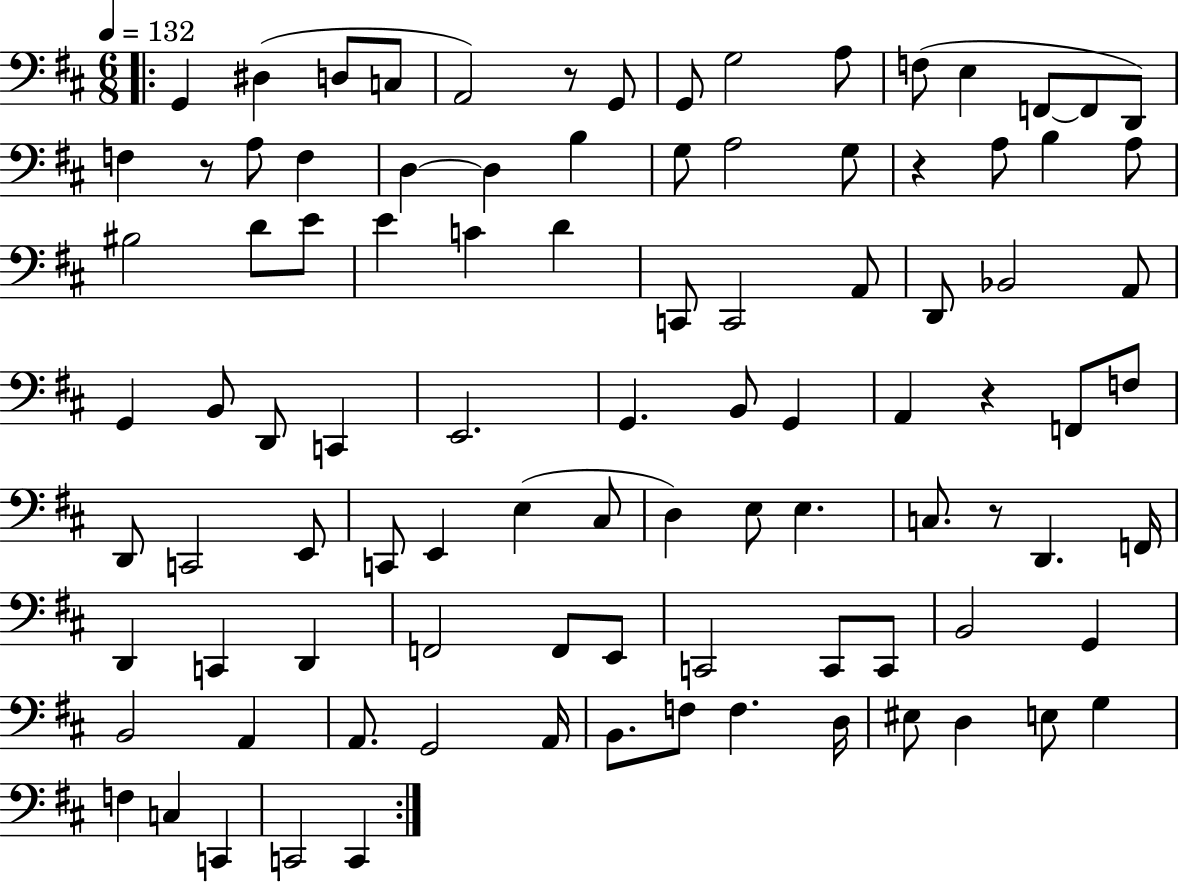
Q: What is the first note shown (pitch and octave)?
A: G2